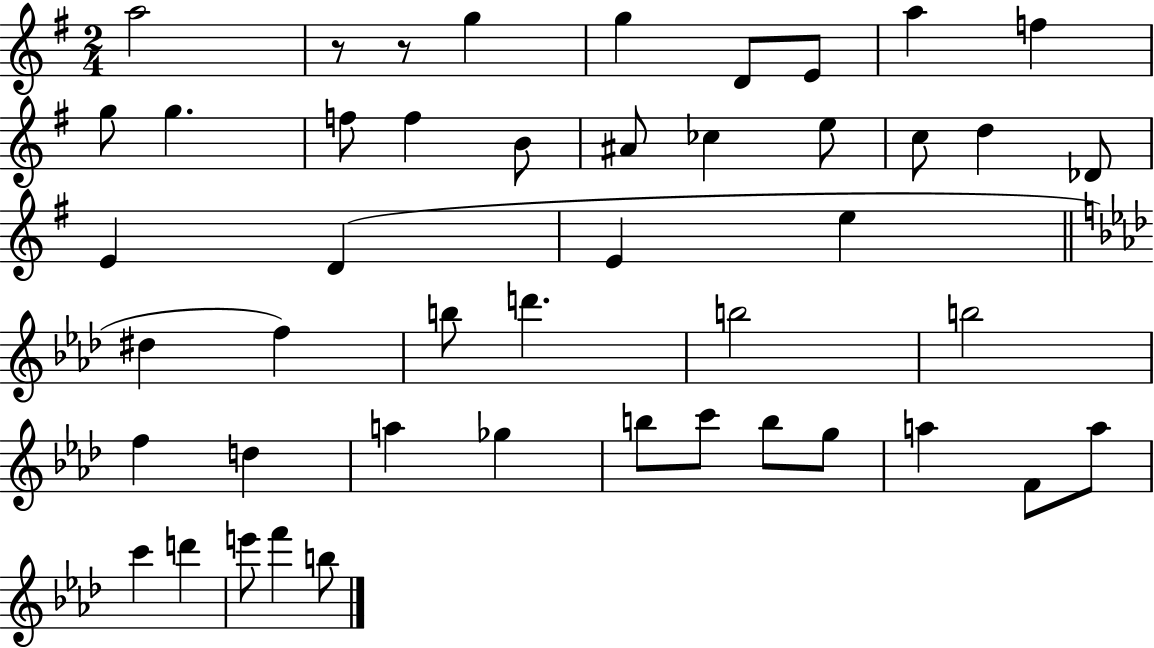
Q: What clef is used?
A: treble